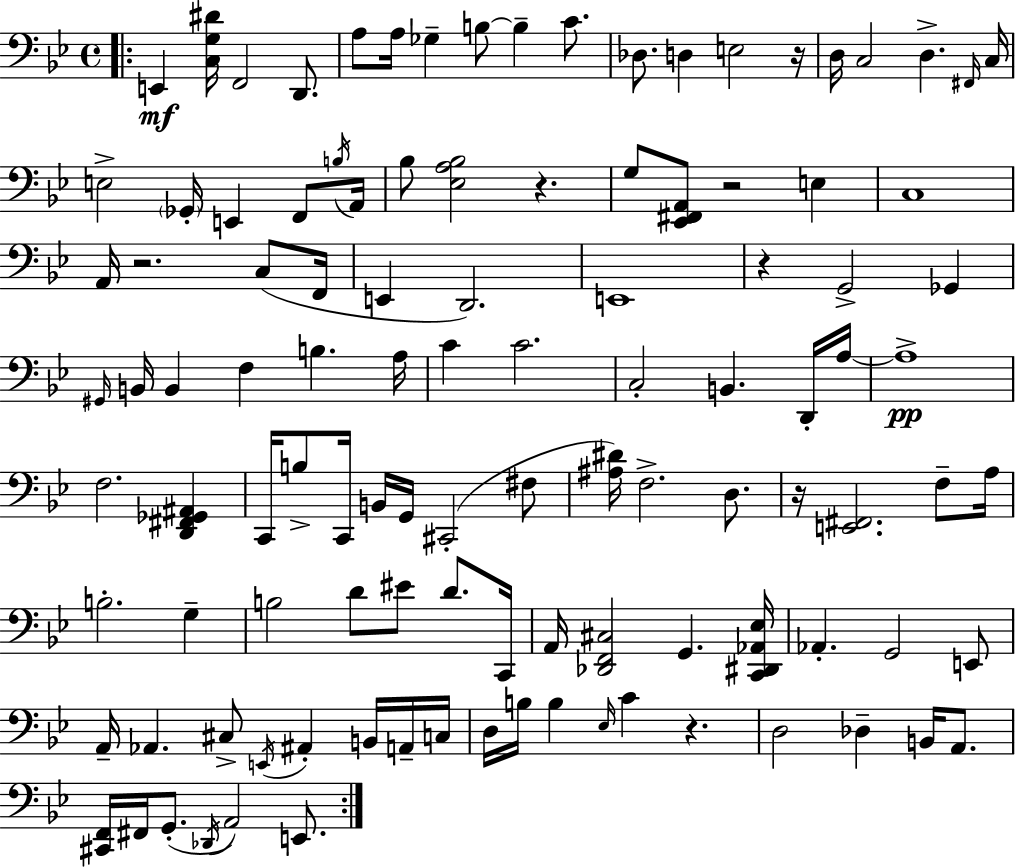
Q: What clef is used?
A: bass